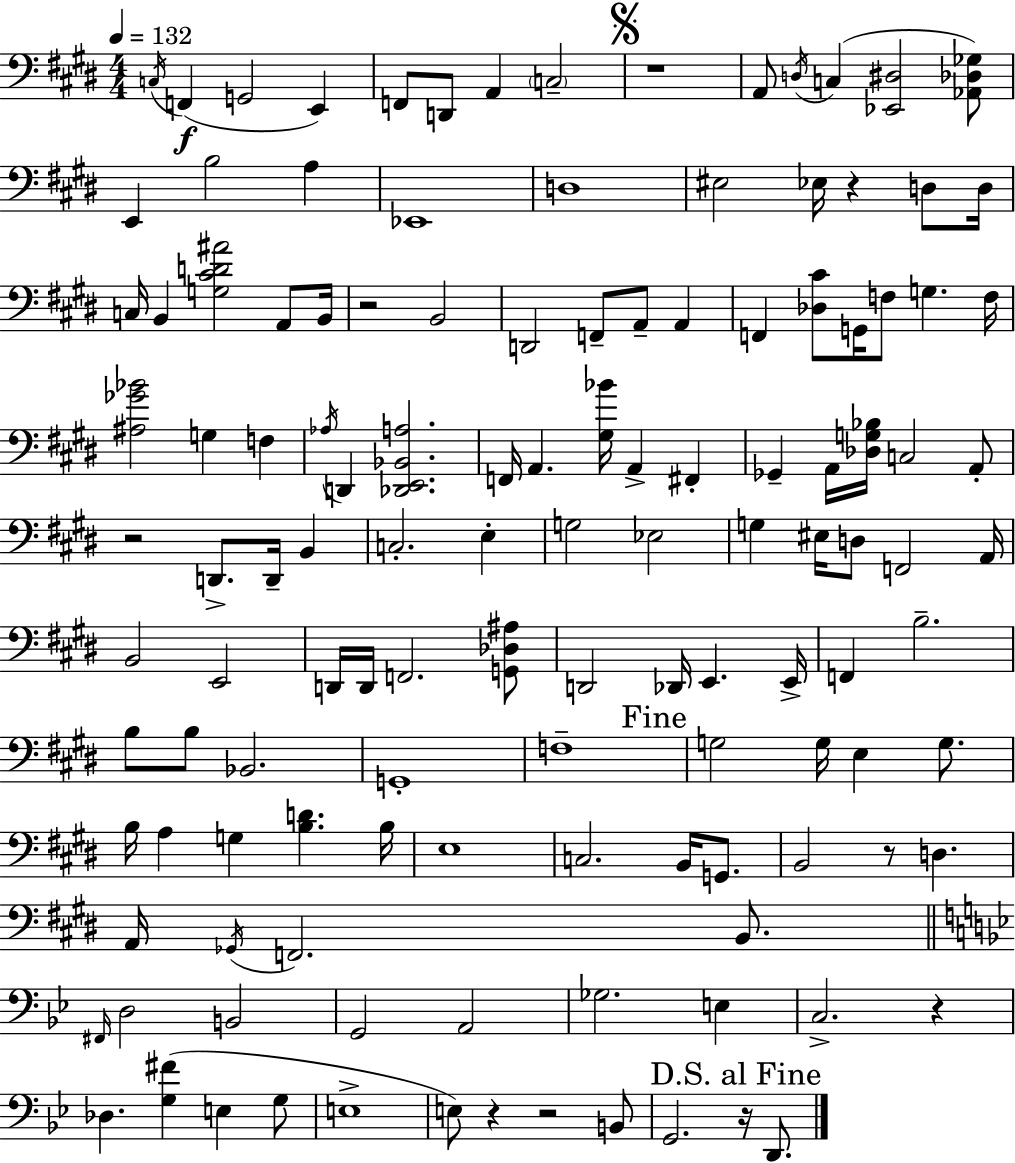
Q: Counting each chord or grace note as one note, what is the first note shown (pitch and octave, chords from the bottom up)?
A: C3